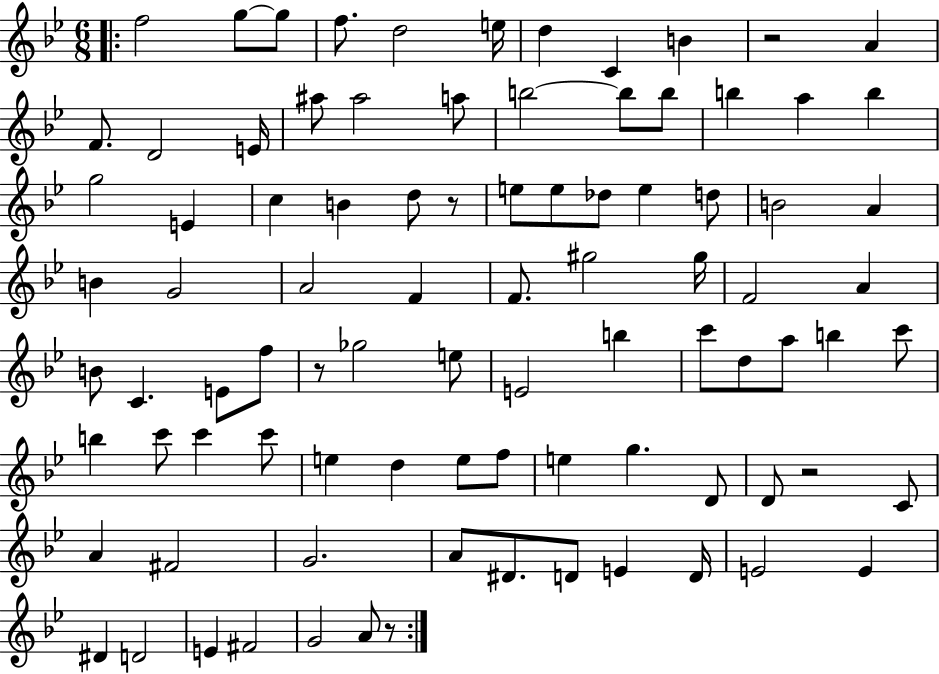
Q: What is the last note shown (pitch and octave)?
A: A4